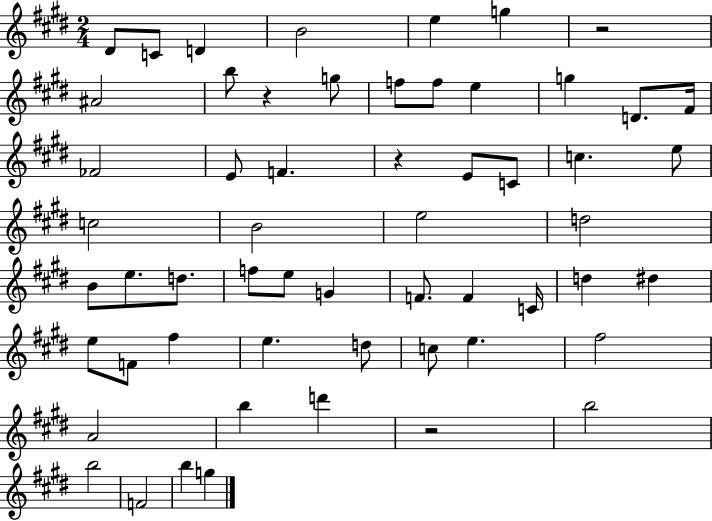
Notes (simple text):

D#4/e C4/e D4/q B4/h E5/q G5/q R/h A#4/h B5/e R/q G5/e F5/e F5/e E5/q G5/q D4/e. F#4/s Fb4/h E4/e F4/q. R/q E4/e C4/e C5/q. E5/e C5/h B4/h E5/h D5/h B4/e E5/e. D5/e. F5/e E5/e G4/q F4/e. F4/q C4/s D5/q D#5/q E5/e F4/e F#5/q E5/q. D5/e C5/e E5/q. F#5/h A4/h B5/q D6/q R/h B5/h B5/h F4/h B5/q G5/q